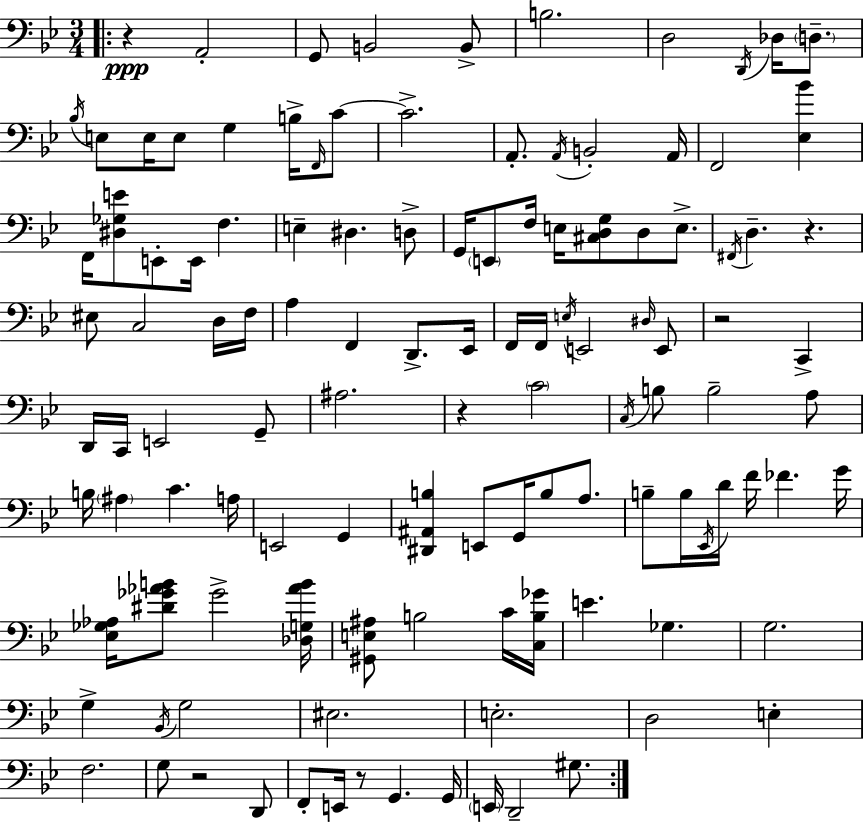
{
  \clef bass
  \numericTimeSignature
  \time 3/4
  \key g \minor
  \repeat volta 2 { \bar ".|:" r4\ppp a,2-. | g,8 b,2 b,8-> | b2. | d2 \acciaccatura { d,16 } des16 \parenthesize d8.-- | \break \acciaccatura { bes16 } e8 e16 e8 g4 b16-> \grace { f,16 } c'8~ | c'2.-> | a,8.-. \acciaccatura { a,16 } b,2-. a,16 | f,2 <ees bes'>4 | \break f,16 <dis ges e'>8 e,8-. e,16 f4. | e4-- dis4. d8-> | g,16 \parenthesize e,8 f16 e16 <cis d g>8 d8 e8.-> | \acciaccatura { fis,16 } d4.-- r4. | \break eis8 c2 d16 f16 | a4 f,4 d,8.-> ees,16 | f,16 f,16 \acciaccatura { e16 } e,2 \grace { dis16 } e,8 | r2 c,4-> | \break d,16 c,16 e,2 g,8-- | ais2. | r4 \parenthesize c'2 | \acciaccatura { c16 } b8 b2-- a8 | \break b16 \parenthesize ais4 c'4. a16 | e,2 g,4 | <dis, ais, b>4 e,8 g,16 b8 a8. | b8-- b16 \acciaccatura { ees,16 } d'16 f'16 fes'4. g'16 | \break <ees ges aes>16 <dis' ges' aes' b'>8 ges'2-> <des g aes' b'>16 | <gis, e ais>8 b2 c'16 <c b ges'>16 | e'4. ges4. | g2. | \break g4-> \acciaccatura { bes,16 } g2 | eis2. | e2.-. | d2 e4-. | \break f2. | g8 r2 d,8 | f,8-. e,16 r8 g,4. g,16 | \parenthesize e,16 d,2-- gis8. | \break }
}